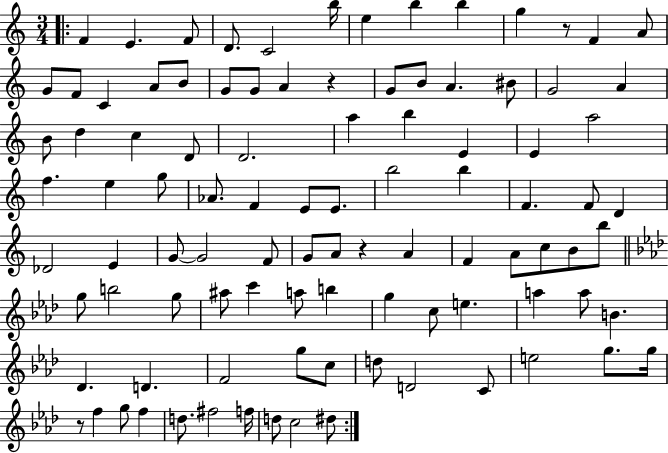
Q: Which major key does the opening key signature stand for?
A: C major